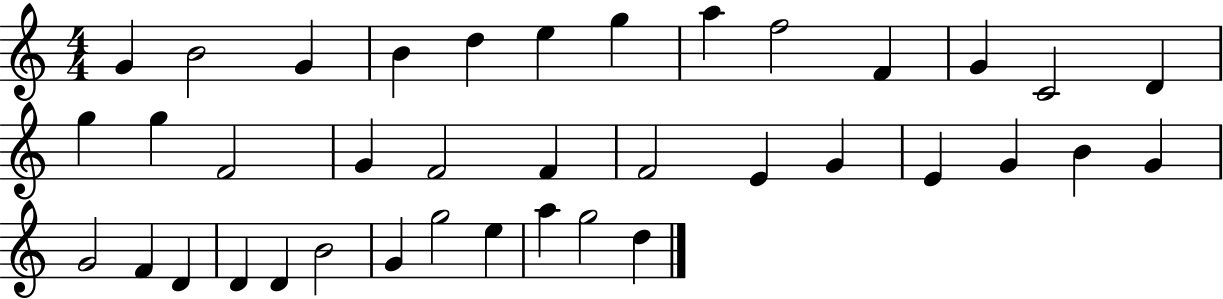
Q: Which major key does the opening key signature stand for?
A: C major